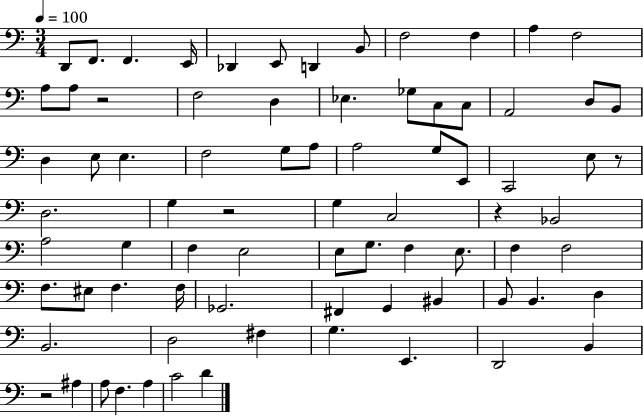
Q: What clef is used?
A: bass